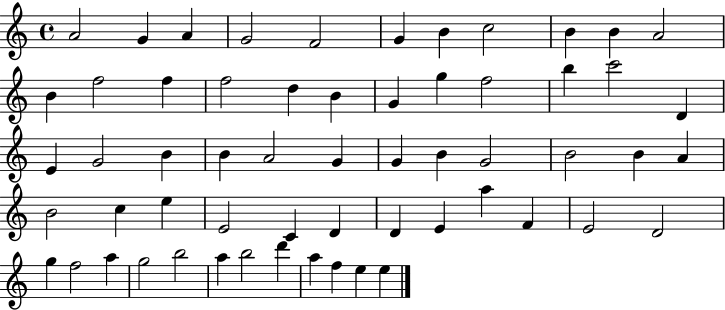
A4/h G4/q A4/q G4/h F4/h G4/q B4/q C5/h B4/q B4/q A4/h B4/q F5/h F5/q F5/h D5/q B4/q G4/q G5/q F5/h B5/q C6/h D4/q E4/q G4/h B4/q B4/q A4/h G4/q G4/q B4/q G4/h B4/h B4/q A4/q B4/h C5/q E5/q E4/h C4/q D4/q D4/q E4/q A5/q F4/q E4/h D4/h G5/q F5/h A5/q G5/h B5/h A5/q B5/h D6/q A5/q F5/q E5/q E5/q